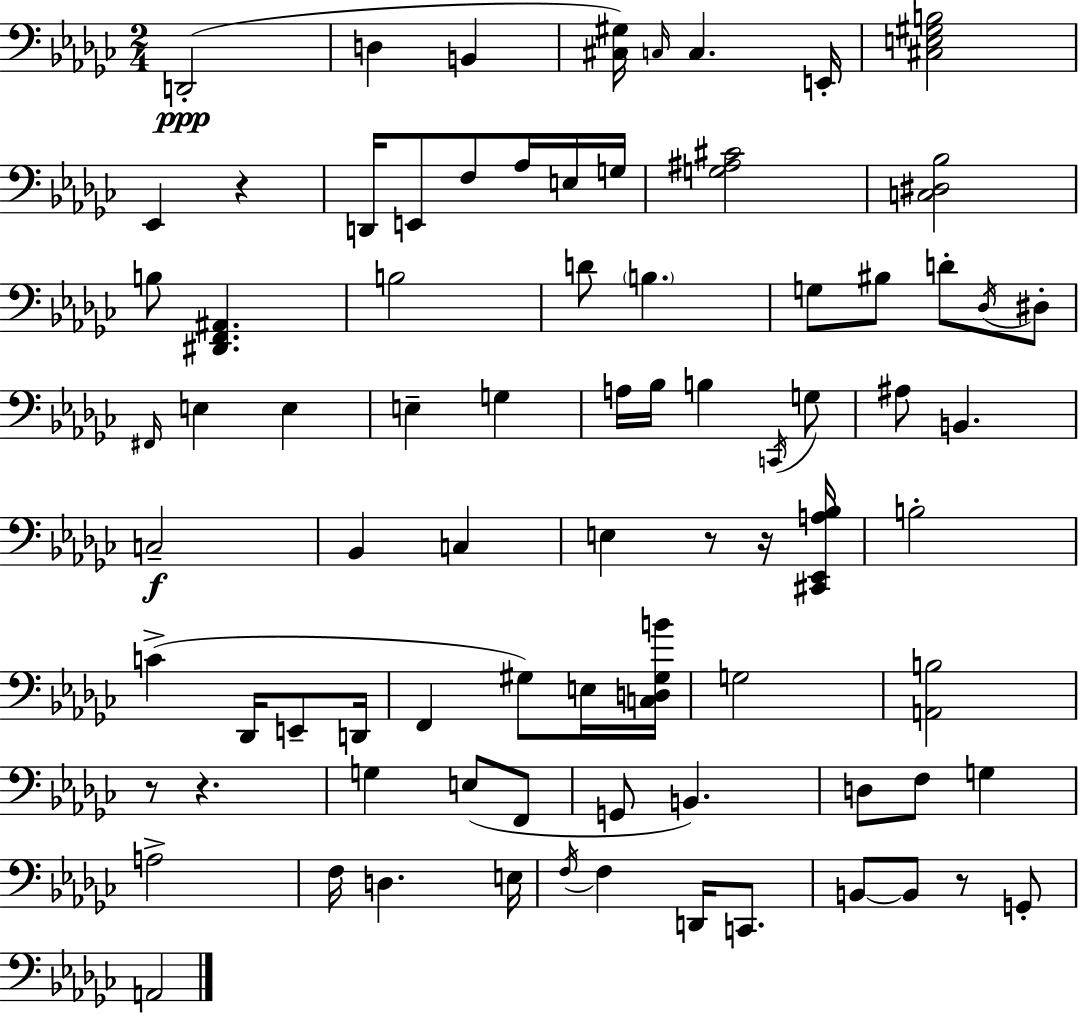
X:1
T:
M:2/4
L:1/8
K:Ebm clef=bass
(!ppp!.=D,,4 | =D,2 =B,,2 | [^C,^G,]/2) {=C,/2} =C,3 .=E,,/2 | [^C,=E,^G,=B,]4 |
E,,2 z2 | =D,,/2 =E,, F, A,/2 =E,/2 =G,/2 | [=G,^A,^C]4 | [=C,^D,B,]4 |
=B, [^D,,F,,^A,,]3 | =B,4 | =D =B,3 | =G, ^B, .=D {/_D,/2} .^D, |
{^F,,/2} =E,2 =E,2 | !tenuto!=E,2 =G,2 | =A,/2 B,/2 =B,2 {/=C,,/2} =G, | ^A, =B,,3 |
!f!!tenuto!=C,4 | B,,2 =C,2 | =E,2 z z/2 [^C,,_E,,=A,B,]/2 | .=B,4 |
(!accent!=C2 D,,/2 !tenuto!=E,, =D,,/2 | F,,2 ^G,) =E,/2 [=C,=D,^G,=B]/2 | =G,4 | [=A,,=B,]4 |
z z3 | =G,2 (=E, F,, | =G,, =B,,3) | =D, F, =G,2 |
!accent!=A,4 | F,/2 =D,3 =E,/2 | {/F,/2} F,2 =D,,/2 =C,,3/2 | =B,,- =B,, z .=G,, |
=A,,4 |]